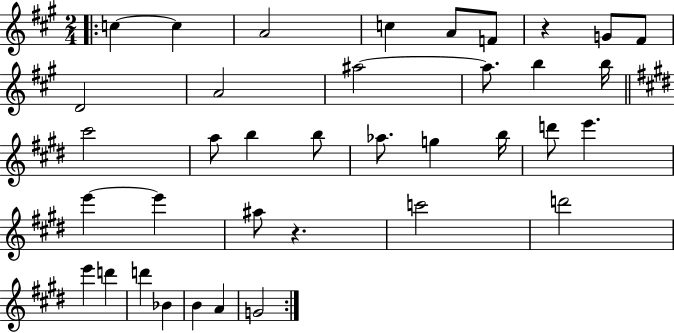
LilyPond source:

{
  \clef treble
  \numericTimeSignature
  \time 2/4
  \key a \major
  \repeat volta 2 { \bar ".|:" c''4~ c''4 | a'2 | c''4 a'8 f'8 | r4 g'8 fis'8 | \break d'2 | a'2 | ais''2~ | ais''8. b''4 b''16 | \break \bar "||" \break \key e \major cis'''2 | a''8 b''4 b''8 | aes''8. g''4 b''16 | d'''8 e'''4. | \break e'''4~ e'''4 | ais''8 r4. | c'''2 | d'''2 | \break e'''4 d'''4 | d'''4 bes'4 | b'4 a'4 | g'2 | \break }
}